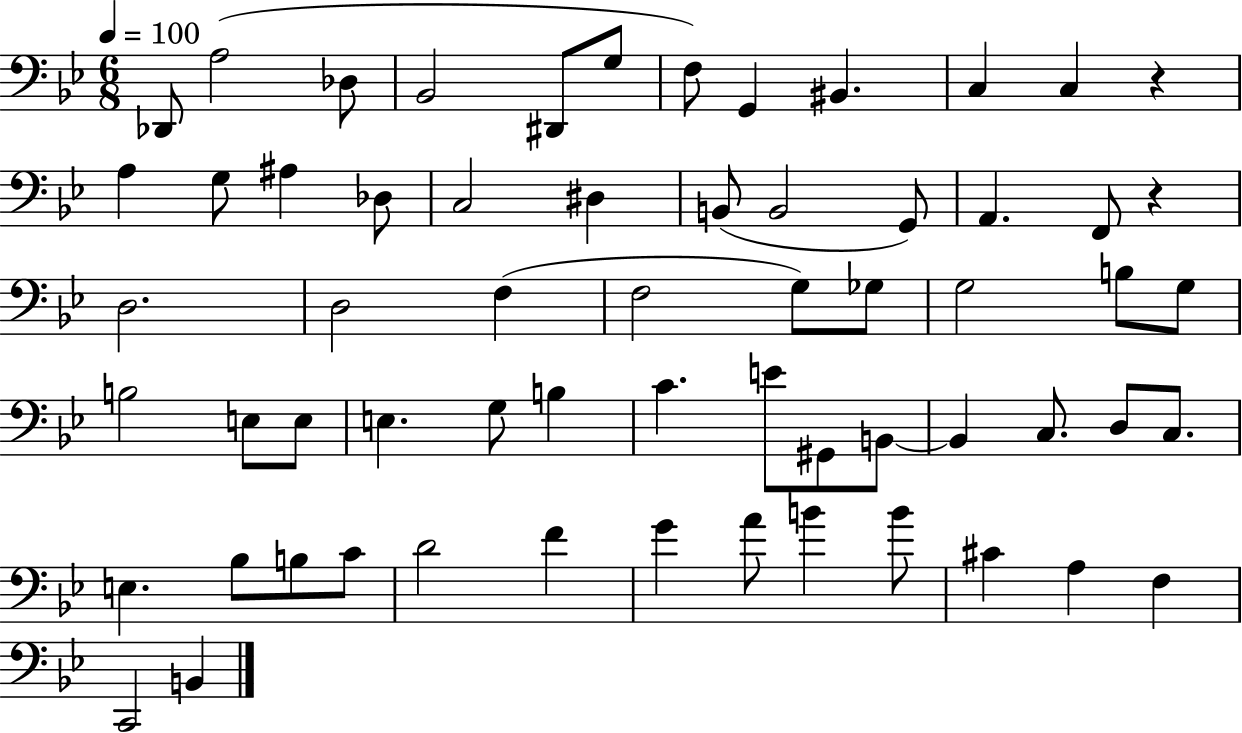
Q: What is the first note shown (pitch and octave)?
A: Db2